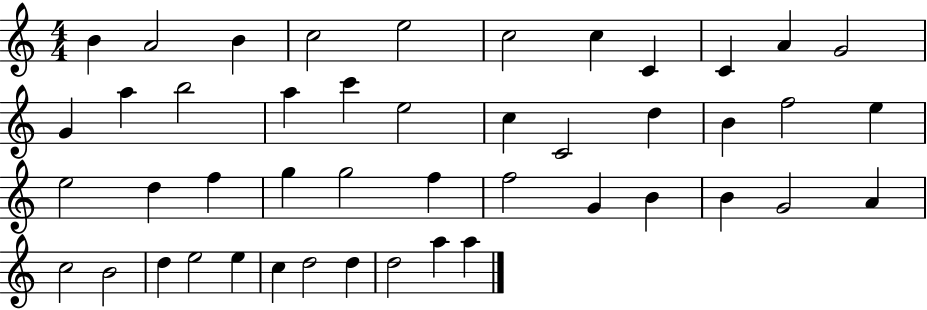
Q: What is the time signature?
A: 4/4